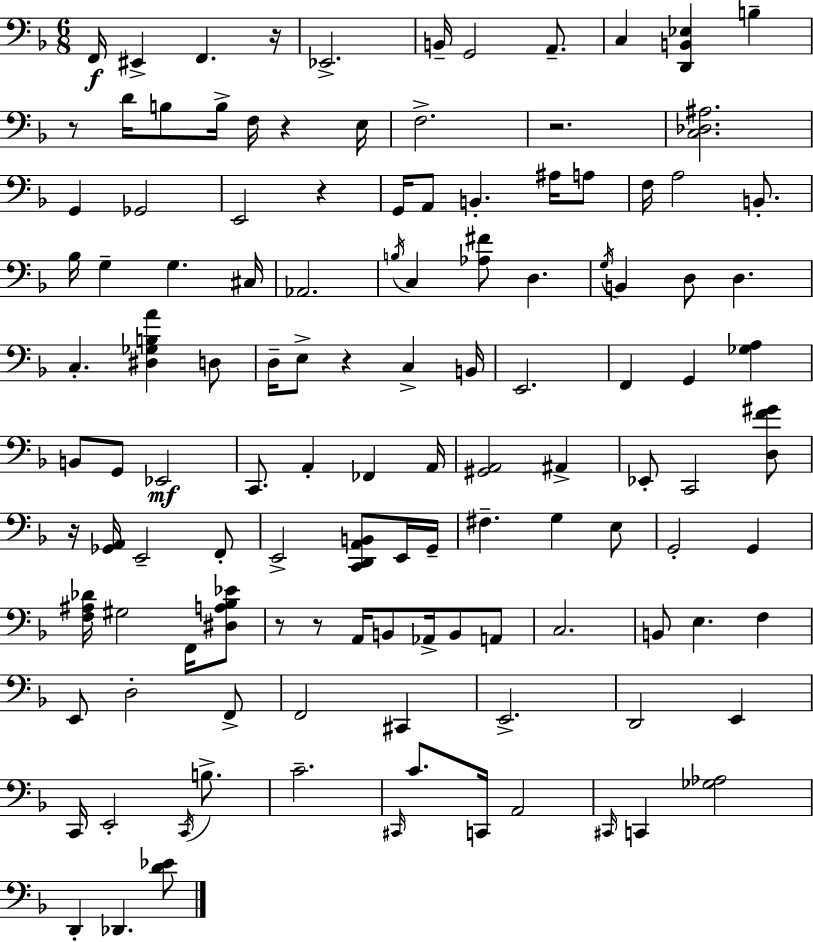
{
  \clef bass
  \numericTimeSignature
  \time 6/8
  \key d \minor
  f,16\f eis,4-> f,4. r16 | ees,2.-> | b,16-- g,2 a,8.-- | c4 <d, b, ees>4 b4-- | \break r8 d'16 b8 b16-> f16 r4 e16 | f2.-> | r2. | <c des ais>2. | \break g,4 ges,2 | e,2 r4 | g,16 a,8 b,4.-. ais16 a8 | f16 a2 b,8.-. | \break bes16 g4-- g4. cis16 | aes,2. | \acciaccatura { b16 } c4 <aes fis'>8 d4. | \acciaccatura { g16 } b,4 d8 d4. | \break c4.-. <dis ges b a'>4 d8 | d16-- e8-> r4 c4-> b,16 | e,2. | f,4 g,4 <ges a>4 | \break b,8 g,8 ees,2\mf | c,8. a,4-. fes,4 a,16 | <gis, a,>2 ais,4-> | ees,8-. c,2 <d f' gis'>8 | \break r16 <ges, a,>16 e,2-- f,8-. | e,2-> <c, d, a, b,>8 e,16 g,16-- | fis4.-- g4 e8 | g,2-. g,4 | \break <f ais des'>16 gis2 f,16 <dis a bes ees'>8 | r8 r8 a,16 b,8 aes,16-> b,8 a,8 | c2. | b,8 e4. f4 | \break e,8 d2-. f,8-> | f,2 cis,4 | e,2.-> | d,2 e,4 | \break c,16 e,2-. \acciaccatura { c,16 } b8.-> | c'2.-- | \grace { cis,16 } c'8. c,16 a,2 | \grace { cis,16 } c,4 <ges aes>2 | \break d,4-. des,4. <d' ees'>8 | \bar "|."
}